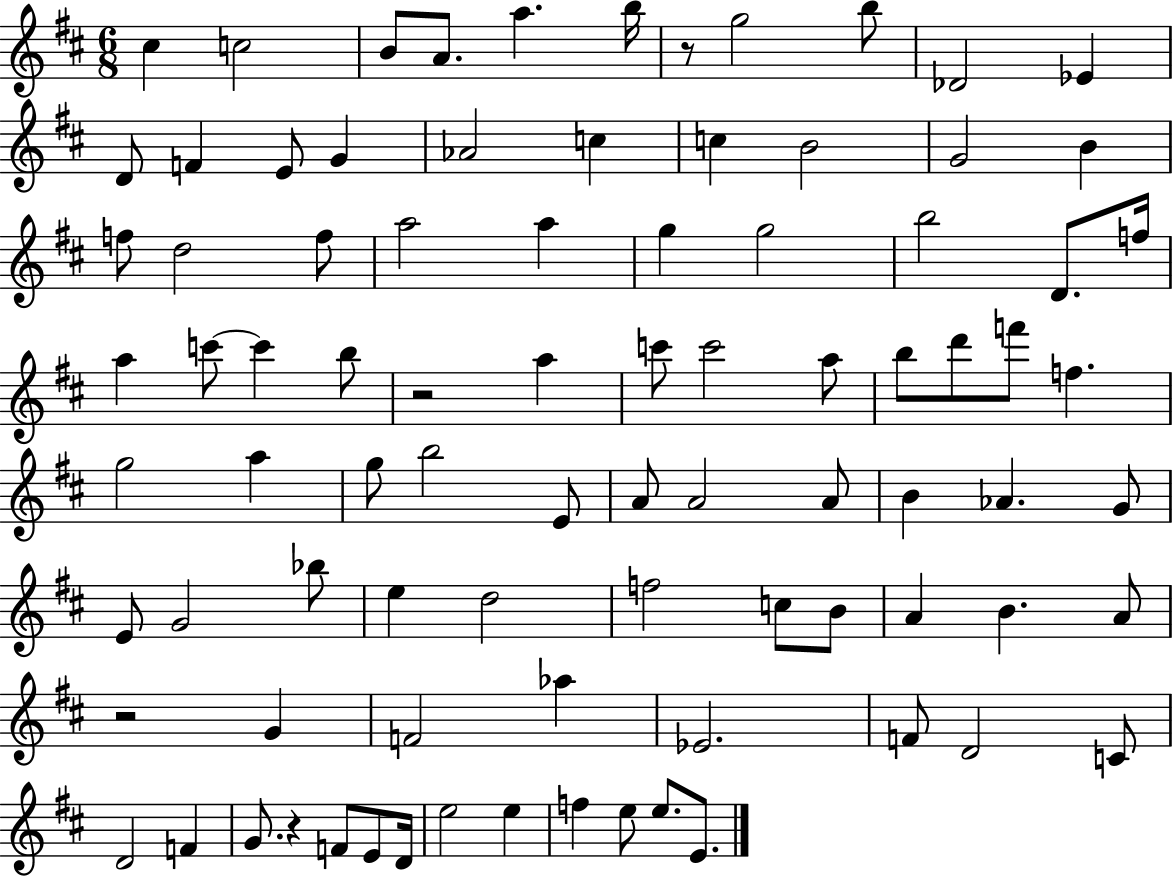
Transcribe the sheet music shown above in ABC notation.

X:1
T:
M:6/8
L:1/8
K:D
c2 =c4 | B A3/2 a3 b/2 | z g4 b | _D4 _E2 |
D =F2 E G2 | _A4 =c2 | =c2 B4 | G4 B2 |
=f d4 =f | a4 a2 | g2 g4 | b4 D3/2 =f/2 |
a2 =c'- =c'2 b | z4 a2 | =c' =c'4 a | b d' =f' =f3 |
g4 a2 | g b4 E | A A4 A | B2 _A3 G |
E G4 _b | e2 d4 | =f4 =c B | A2 B3 A |
z4 G2 | =F4 _a2 | _E6 | =F D4 =C |
D4 =F2 | G3/2 z2 =F E D/2 | e4 e2 | =f2 e e3/2 E3/2 |]